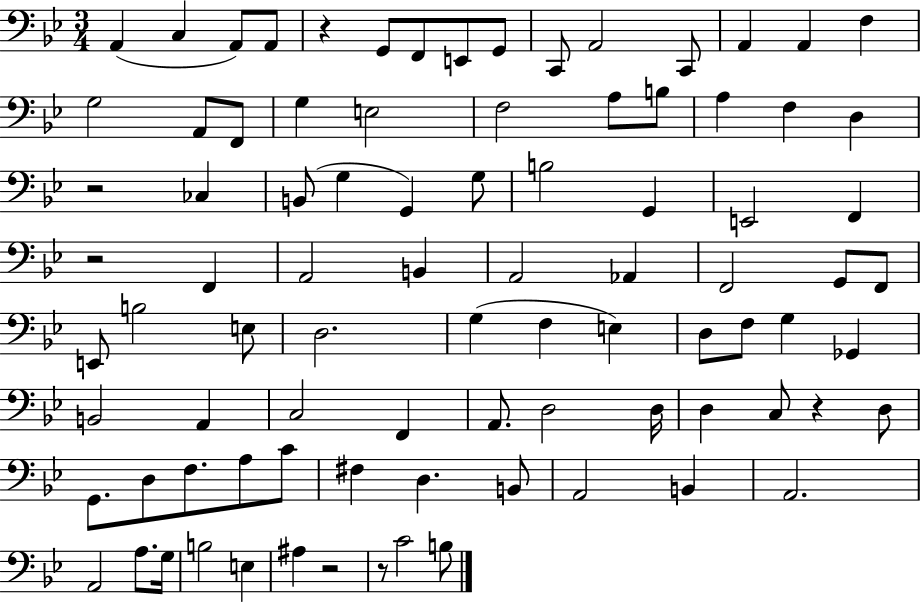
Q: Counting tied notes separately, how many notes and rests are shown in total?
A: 88